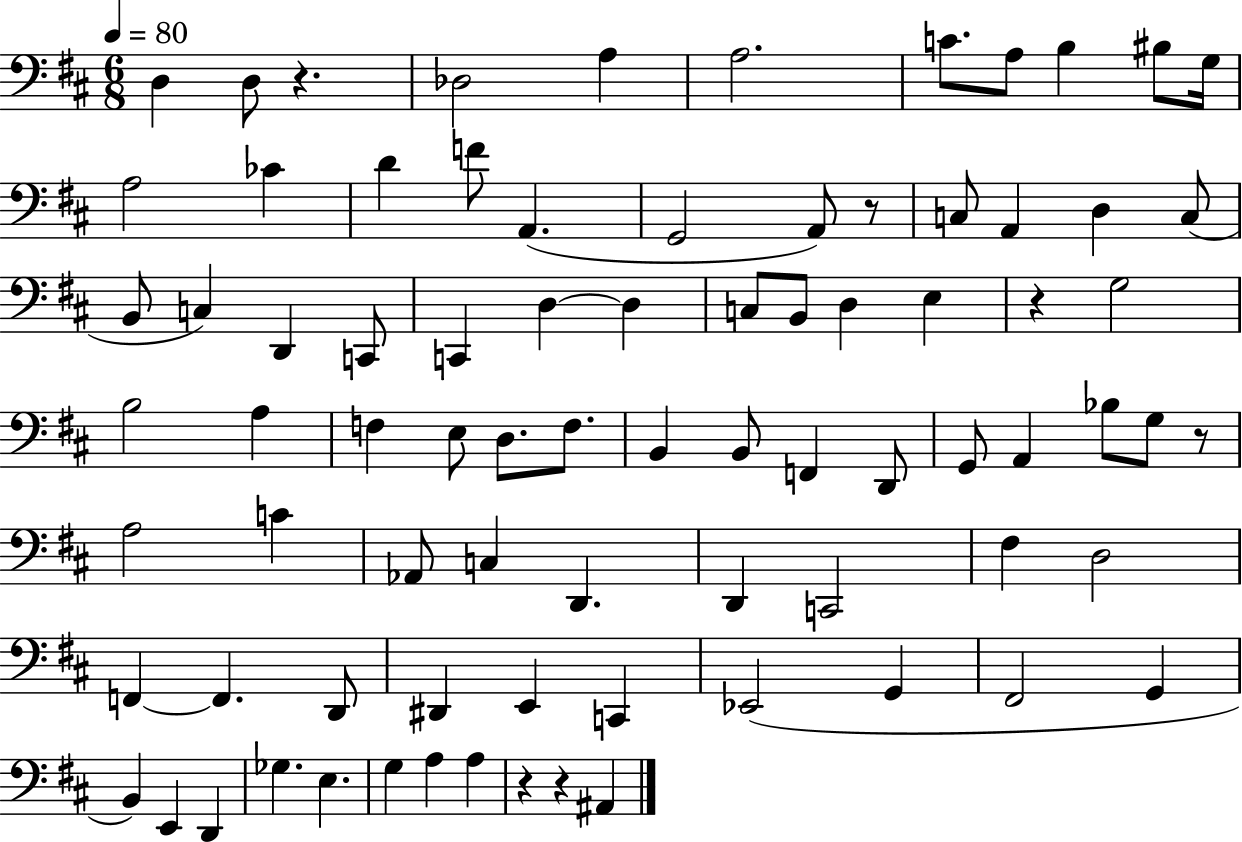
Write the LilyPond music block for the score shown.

{
  \clef bass
  \numericTimeSignature
  \time 6/8
  \key d \major
  \tempo 4 = 80
  d4 d8 r4. | des2 a4 | a2. | c'8. a8 b4 bis8 g16 | \break a2 ces'4 | d'4 f'8 a,4.( | g,2 a,8) r8 | c8 a,4 d4 c8( | \break b,8 c4) d,4 c,8 | c,4 d4~ d4 | c8 b,8 d4 e4 | r4 g2 | \break b2 a4 | f4 e8 d8. f8. | b,4 b,8 f,4 d,8 | g,8 a,4 bes8 g8 r8 | \break a2 c'4 | aes,8 c4 d,4. | d,4 c,2 | fis4 d2 | \break f,4~ f,4. d,8 | dis,4 e,4 c,4 | ees,2( g,4 | fis,2 g,4 | \break b,4) e,4 d,4 | ges4. e4. | g4 a4 a4 | r4 r4 ais,4 | \break \bar "|."
}